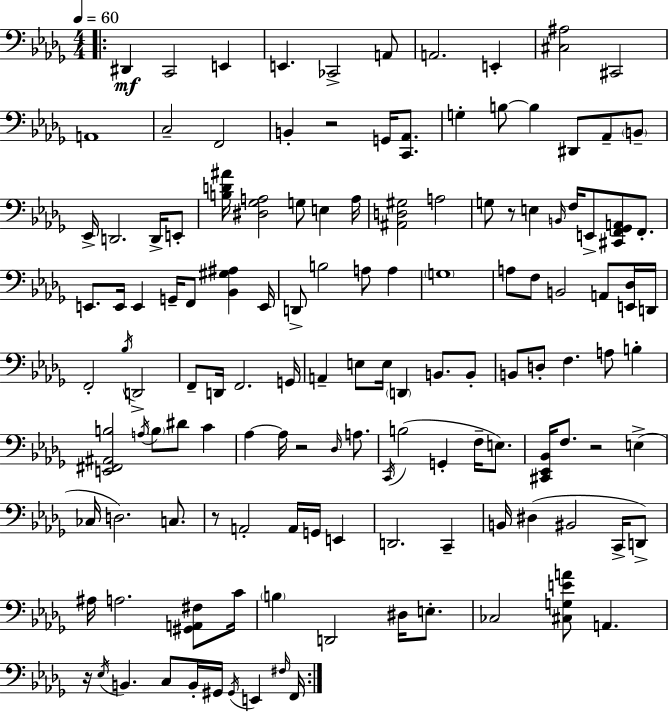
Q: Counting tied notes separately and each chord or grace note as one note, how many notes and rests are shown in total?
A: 133